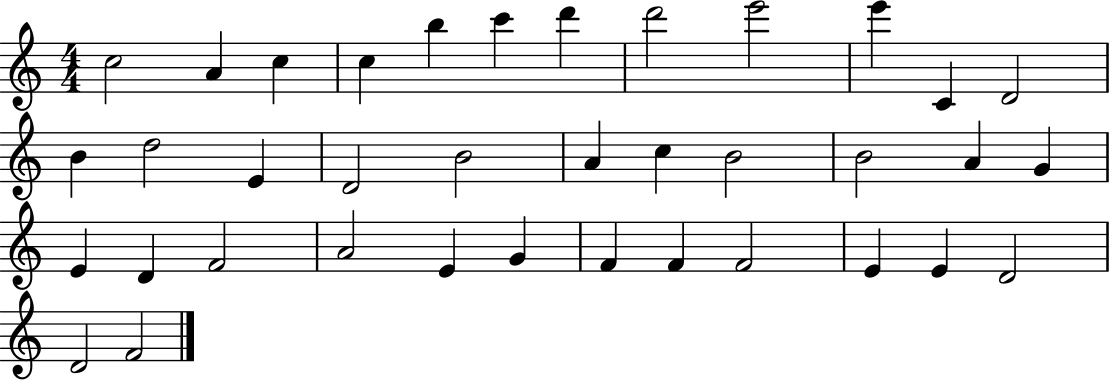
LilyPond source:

{
  \clef treble
  \numericTimeSignature
  \time 4/4
  \key c \major
  c''2 a'4 c''4 | c''4 b''4 c'''4 d'''4 | d'''2 e'''2 | e'''4 c'4 d'2 | \break b'4 d''2 e'4 | d'2 b'2 | a'4 c''4 b'2 | b'2 a'4 g'4 | \break e'4 d'4 f'2 | a'2 e'4 g'4 | f'4 f'4 f'2 | e'4 e'4 d'2 | \break d'2 f'2 | \bar "|."
}